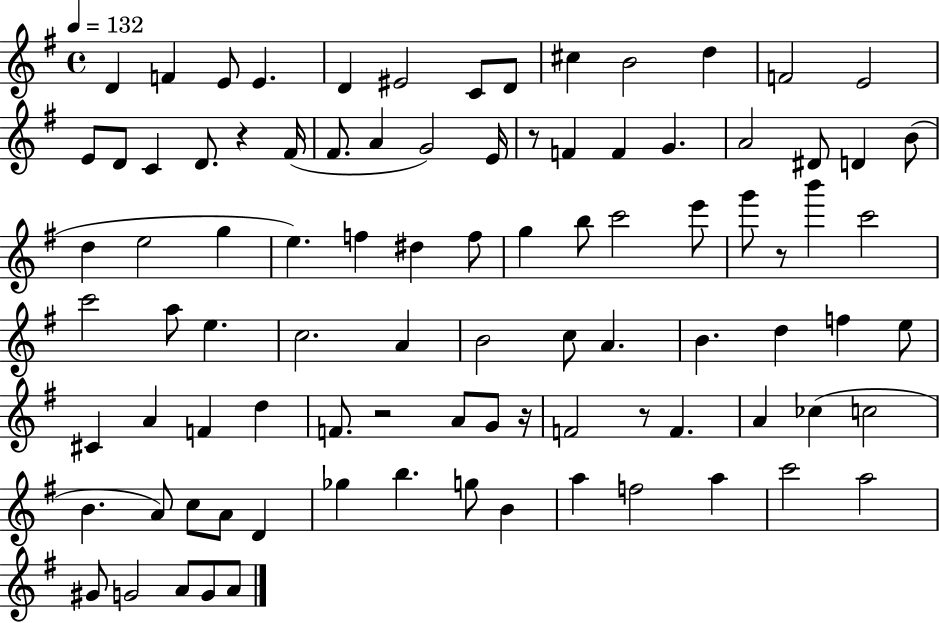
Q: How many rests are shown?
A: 6